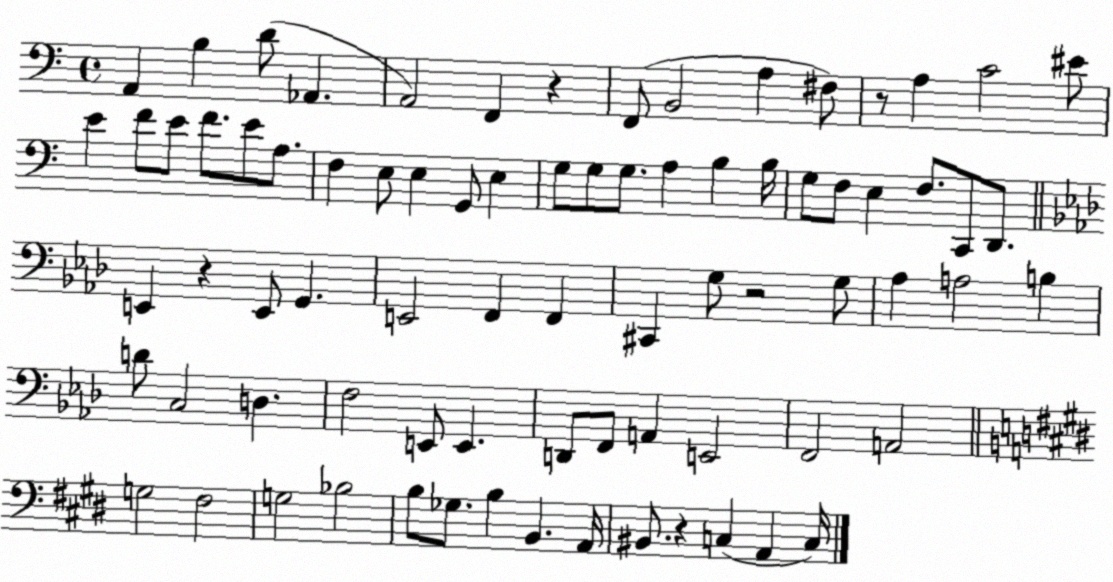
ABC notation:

X:1
T:
M:C
L:1/8
K:C clef=bass
A,,2 B,2 (D _A,,3 | A,,4) F,,2 z2 | (F,, B,,4 A,2 ^F,) | z A,2 C4 ^E |
E2 F E F3/2 E A,3/2 | F,2 E, E,2 G,, E,2 | G, G, G,3/2 A,2 B,2 B,/2 | G, F, E,2 F,3/2 C,, D,,3/2 ||
K:Ab clef=bass
=E,,2 z2 =E,, G,,3 | =E,,4 F,,2 F,,2 | ^C,,2 G, z4 G, | A,2 =A,4 =B,2 |
=D C,4 =D,3 | F,4 =E,, =E,,3 | =D,, F,, =A,,2 =E,,4 | F,,4 =A,,4 ||
K:E clef=bass
=G,4 F,4 | =G,4 _B,4 | B, _G,3/2 B,2 B,,3 A,,/2 | ^B,,3/2 z2 (=C,2 A,,2 =C,/2) |]